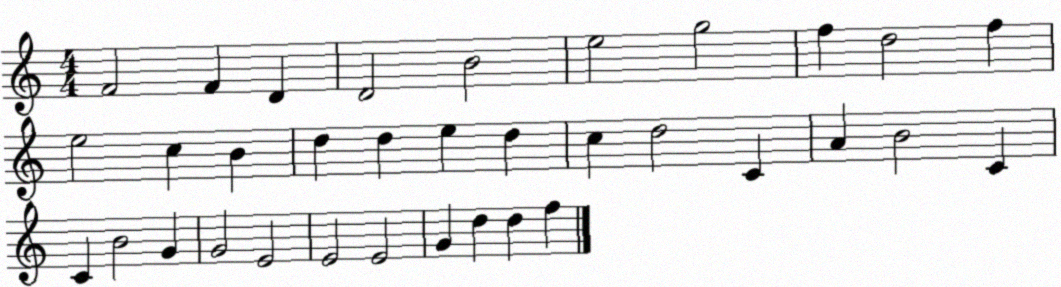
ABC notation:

X:1
T:
M:4/4
L:1/8
K:C
F4 F2 D2 | D4 B4 | e4 g4 | f2 d4 f2 |
e4 c2 B2 | d2 d2 e2 d2 | c2 d4 C2 | A2 B4 C2 |
C2 B4 G2 | G4 E4 | E4 E4 | G2 d2 d2 f2 |]